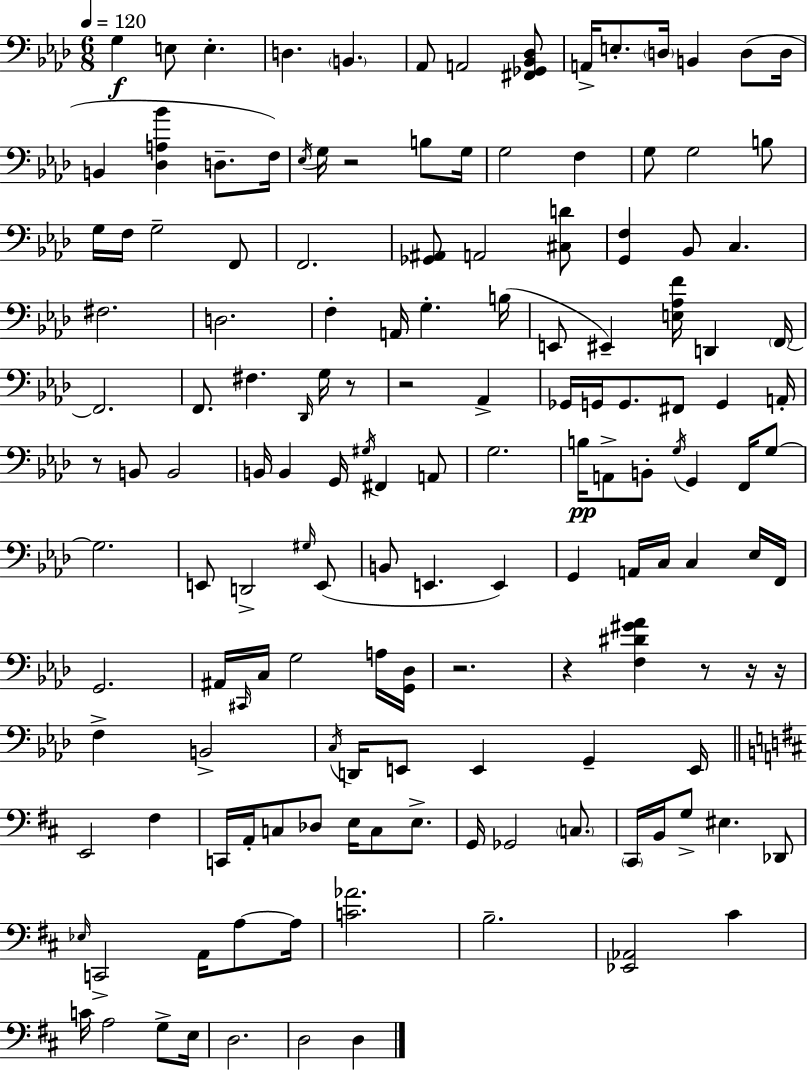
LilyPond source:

{
  \clef bass
  \numericTimeSignature
  \time 6/8
  \key f \minor
  \tempo 4 = 120
  g4\f e8 e4.-. | d4. \parenthesize b,4. | aes,8 a,2 <fis, ges, bes, des>8 | a,16-> e8.-. \parenthesize d16 b,4 d8( d16 | \break b,4 <des a bes'>4 d8.-- f16) | \acciaccatura { ees16 } g16 r2 b8 g16 | g2 f4 | g8 g2 b8 | \break g16 f16 g2-- f,8 | f,2. | <ges, ais,>8 a,2 <cis d'>8 | <g, f>4 bes,8 c4. | \break fis2. | d2. | f4-. a,16 g4.-. b16( | e,8 eis,4--) <e aes f'>16 d,4 \parenthesize f,16~ | \break f,2. | f,8. fis4. \grace { des,16 } g16 r8 | r2 aes,4-> | ges,16 g,16 g,8. fis,8 g,4 a,16-. | \break r8 b,8 b,2 | b,16 b,4 g,16 \acciaccatura { gis16 } fis,4 a,8 | g2. | b16\pp a,8-> b,8-. \acciaccatura { g16 } g,4 f,16 g8~ | \break g2. | e,8 d,2-> \grace { gis16 } e,8( | b,8 e,4. e,4) | g,4 a,16 c16 c4 ees16 f,16 | \break g,2. | ais,16 \grace { cis,16 } c16 g2 a16 <g, des>16 | r2. | r4 <f dis' gis' aes'>4 r8 r16 r16 | \break f4-> b,2-> | \acciaccatura { c16 } d,16 e,8 e,4 g,4-- e,16 | \bar "||" \break \key d \major e,2 fis4 | c,16 a,16-. c8 des8 e16 c8 e8.-> | g,16 ges,2 \parenthesize c8. | \parenthesize cis,16 b,16 g8-> eis4. des,8 | \break \grace { ees16 } c,2-> a,16 a8~ a16 | <c' aes'>2. | b2.-- | <ees, aes,>2 cis'4 | \break c'16 a2 g8-> e16 | d2. | d2 d4 | \bar "|."
}